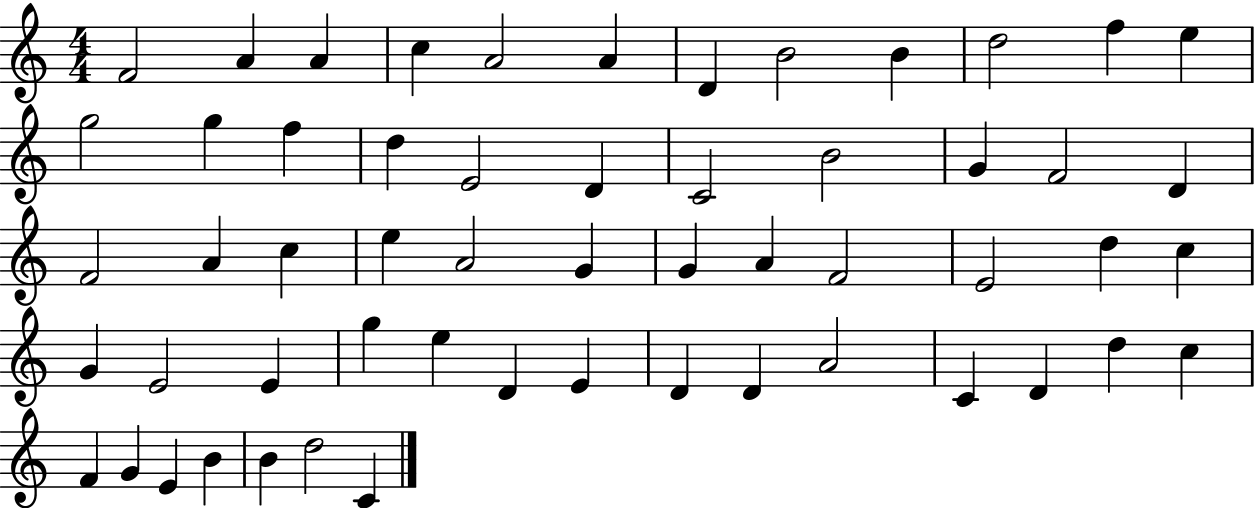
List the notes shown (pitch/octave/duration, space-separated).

F4/h A4/q A4/q C5/q A4/h A4/q D4/q B4/h B4/q D5/h F5/q E5/q G5/h G5/q F5/q D5/q E4/h D4/q C4/h B4/h G4/q F4/h D4/q F4/h A4/q C5/q E5/q A4/h G4/q G4/q A4/q F4/h E4/h D5/q C5/q G4/q E4/h E4/q G5/q E5/q D4/q E4/q D4/q D4/q A4/h C4/q D4/q D5/q C5/q F4/q G4/q E4/q B4/q B4/q D5/h C4/q